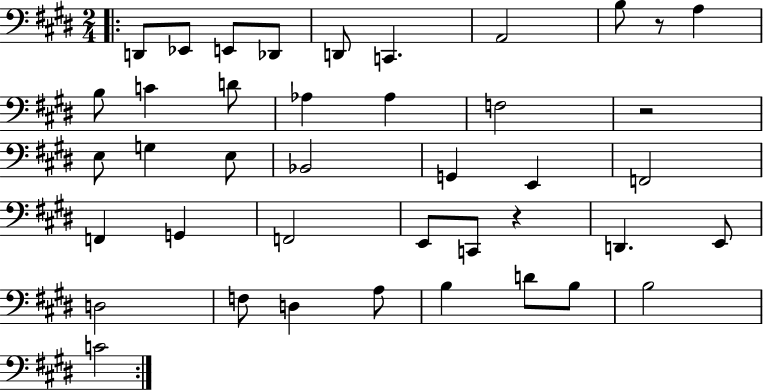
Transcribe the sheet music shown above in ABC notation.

X:1
T:
M:2/4
L:1/8
K:E clef=bass
|: =D,, _E,, =E,, _D,, | =D,, =C,,3 | A,,4 | B, z A,2 |
B, =C2 =D | _A,2 _A,2 | =F,4 | z4 |
E, =G,2 E, | _B,,4 | =G,,2 E,,2 | =F,,4 |
=F,,2 =G,,2 | =F,,4 | E,, =C,, z2 | =D,,3 E,, |
=D,4 | =F, =D,2 A, | B,2 =D B, | B,4 |
=C4 :|